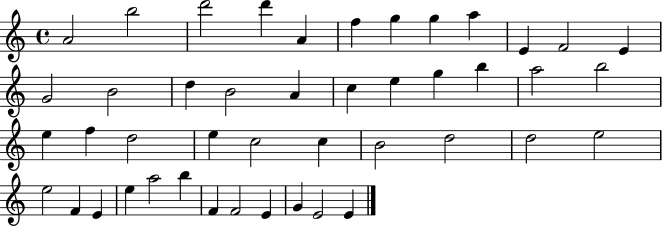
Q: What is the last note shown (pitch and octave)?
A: E4